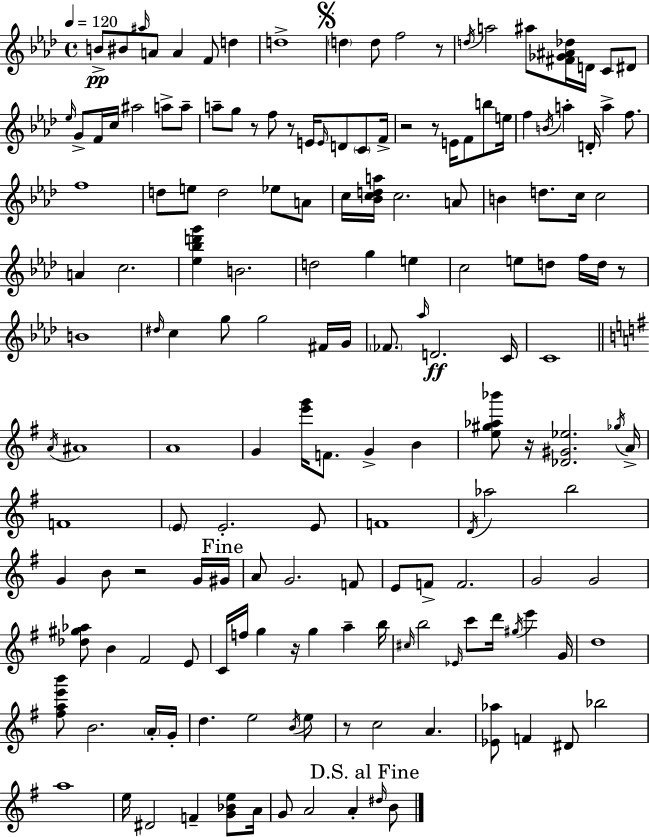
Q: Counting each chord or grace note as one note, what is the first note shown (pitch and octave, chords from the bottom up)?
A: B4